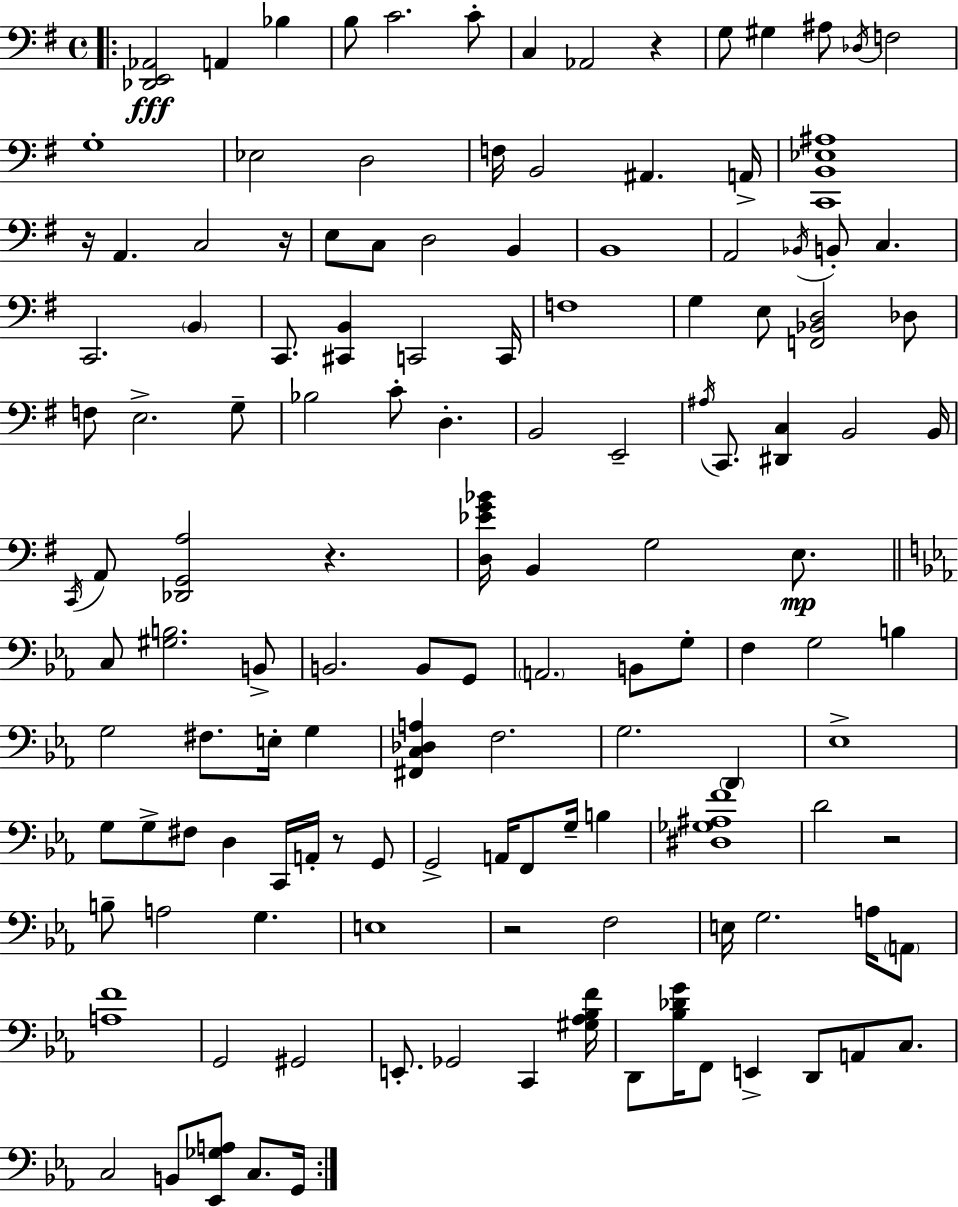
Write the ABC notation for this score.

X:1
T:
M:C
L:1/8
K:G clef=bass
|: !fff![_D,,E,,_A,,]4 =A,,2 _B,2 | B, C6 .C | C,2 _A,,4 z2 | G, ^G,2 ^A, {/_D,/2} =F,4 |
.G,8 | _E,4 D,4 | =F,/2 B,,4 ^A,,3 !accent!=A,,/2 | [C,,B,,_E,^A,]8 |
z/2 A,,3 C,4 z/2 | E, C, D,4 B,,2 | B,,8 | A,,4 {/_B,,/2} .=B,, C,3 |
C,,6 B,,2 | C,,3/2 [^C,,B,,]2 =C,,4 =C,,/2 | =F,8 | G,2 E, [=F,,_B,,D,]4 _D, |
=F, !accent!E,6 !tenuto!G, | _B,4 .C .D,3 | B,,4 !tenuto!E,,4 | {/^A,/2} C,,3/2 [^D,,C,]2 B,,4 B,,/2 |
{/C,,/2} A,, [_D,,G,,A,]4 z3 | [D,_EG_B]/2 =B,,2 G,4 !mp!=E,3/2 ||
K:Cm clef=bass
C, [^G,=B,]6 !accent!=B,, | =B,,6 =B,, G,, | =A,,6 =B,, .G, | F,2 G,4 =B,2 |
G,4 ^F,3/2 .=E,/2 G,2 | [^F,,C,_D,=A,]2 =F,6 | G,6 D,,2 | !accent!E,8 |
G, !accent!G, ^F, D,2 C,,/2 .=A,,/2 z G,, | !accent!G,,4 =A,,/2 F,, !tenuto!G,/2 =B,2 | [^D,_G,^A,F]8 | D4 z4 |
!tenuto!=B, =A,4 G,3 | =E,8 | z4 F,4 | =E,/2 G,6 =A,/2 =A,, |
[=A,F]8 | G,,4 ^G,,4 | .=E,,3/2 _G,,4 C,,2 [^G,A,B,F]/2 | D,, [B,_DG]/2 F,, !accent!=E,,2 =D,, =A,, C,3/2 |
C,4 =B,, [E,,_G,=A,] C,3/2 =G,,/2 :|